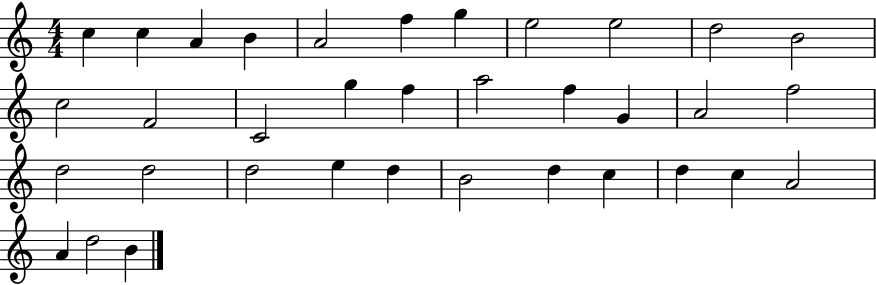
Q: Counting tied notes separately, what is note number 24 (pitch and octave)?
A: D5